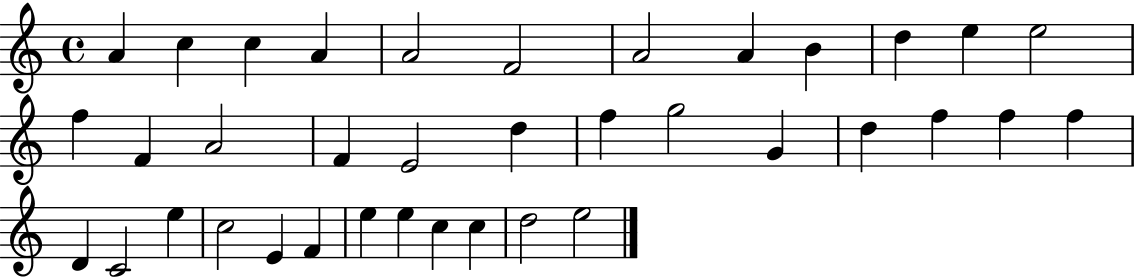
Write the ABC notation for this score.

X:1
T:
M:C
L:1/8
K:C
A2 c2 c2 A2 | A4 F4 | A4 A2 B2 | d2 e2 e4 |
f2 F2 A4 | F2 E4 d2 | f2 g4 G2 | d2 f2 f2 f2 |
D2 C4 e2 | c4 E2 F2 | e2 e2 c2 c2 | d4 e4 |]